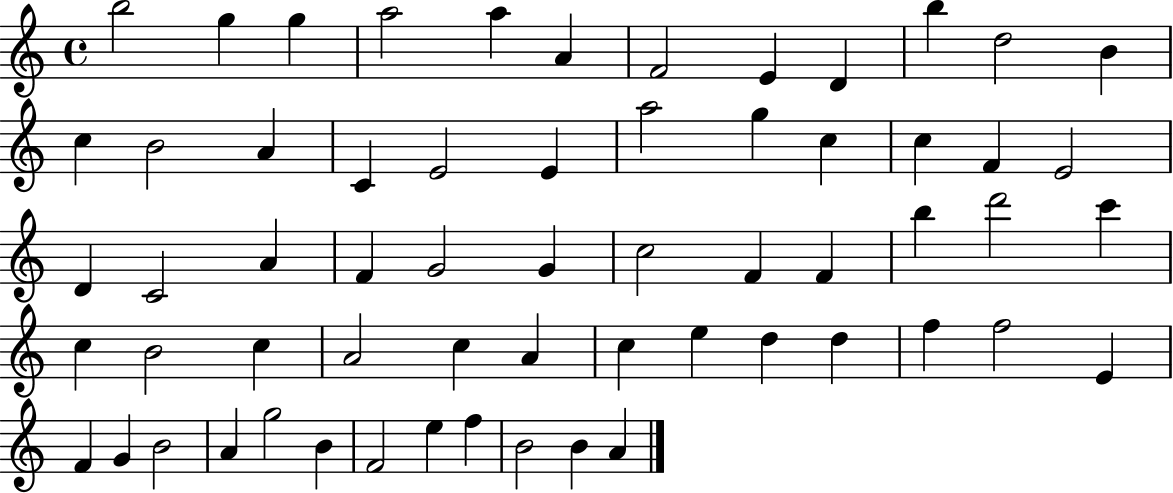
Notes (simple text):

B5/h G5/q G5/q A5/h A5/q A4/q F4/h E4/q D4/q B5/q D5/h B4/q C5/q B4/h A4/q C4/q E4/h E4/q A5/h G5/q C5/q C5/q F4/q E4/h D4/q C4/h A4/q F4/q G4/h G4/q C5/h F4/q F4/q B5/q D6/h C6/q C5/q B4/h C5/q A4/h C5/q A4/q C5/q E5/q D5/q D5/q F5/q F5/h E4/q F4/q G4/q B4/h A4/q G5/h B4/q F4/h E5/q F5/q B4/h B4/q A4/q